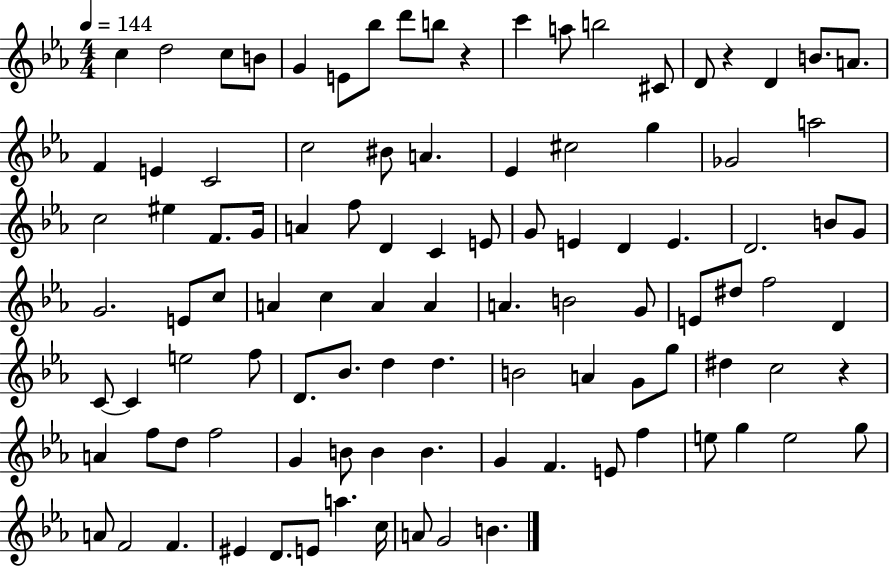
{
  \clef treble
  \numericTimeSignature
  \time 4/4
  \key ees \major
  \tempo 4 = 144
  c''4 d''2 c''8 b'8 | g'4 e'8 bes''8 d'''8 b''8 r4 | c'''4 a''8 b''2 cis'8 | d'8 r4 d'4 b'8. a'8. | \break f'4 e'4 c'2 | c''2 bis'8 a'4. | ees'4 cis''2 g''4 | ges'2 a''2 | \break c''2 eis''4 f'8. g'16 | a'4 f''8 d'4 c'4 e'8 | g'8 e'4 d'4 e'4. | d'2. b'8 g'8 | \break g'2. e'8 c''8 | a'4 c''4 a'4 a'4 | a'4. b'2 g'8 | e'8 dis''8 f''2 d'4 | \break c'8~ c'4 e''2 f''8 | d'8. bes'8. d''4 d''4. | b'2 a'4 g'8 g''8 | dis''4 c''2 r4 | \break a'4 f''8 d''8 f''2 | g'4 b'8 b'4 b'4. | g'4 f'4. e'8 f''4 | e''8 g''4 e''2 g''8 | \break a'8 f'2 f'4. | eis'4 d'8. e'8 a''4. c''16 | a'8 g'2 b'4. | \bar "|."
}